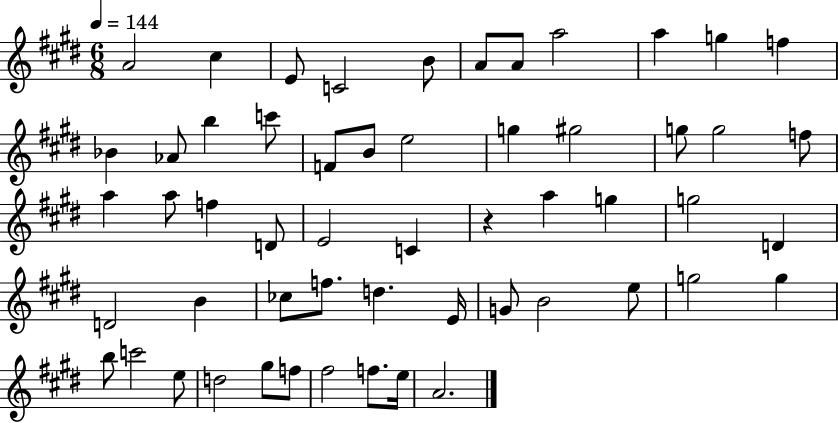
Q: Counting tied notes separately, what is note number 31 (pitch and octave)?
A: G5